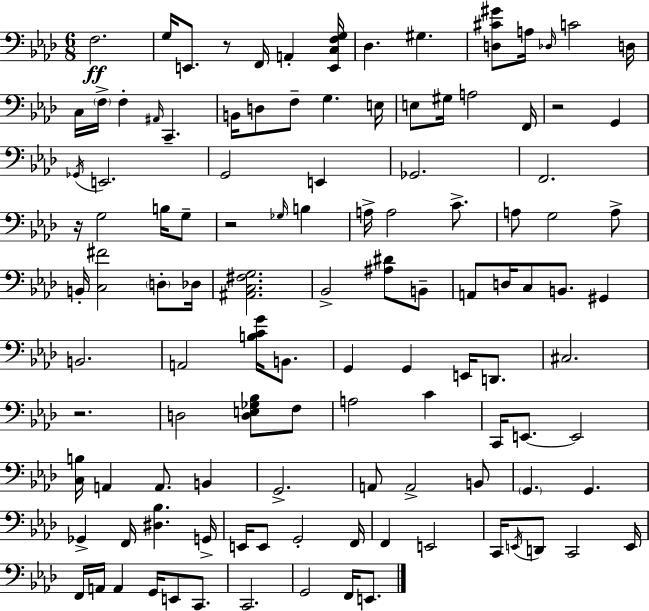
X:1
T:
M:6/8
L:1/8
K:Ab clef=bass
!ff!F,6 | G,/2 =E,,3/2 z F,,/2 .=A,,2 [=E,,C,F,G,]/2 | D,3 ^G,3 | [=D,^C^G] =A,/2 {_D,/2} =C4 =D,/2 |
C,/2 !accent!F,/2 .F,2 {^A,,/2} !tenuto!C,,3 | =B,,/2 =D, !tenuto!F, G,3 =E,/2 | =E, ^G,/2 =A,4 F,,/2 | z4 G,,2 |
{/_G,,/2} =E,,6 | G,,4 =E,,2 | _G,,6 | F,,6 |
z/2 G,4 =B,/2 !tenuto!G, | z4 {_G,/2} =B,2 | !accent!=A,/2 =A,4 !accent!C3/2 | =A, G,4 !accent!=A, |
.=B,,/2 [C,^F]4 .=D, _D,/2 | [^A,,C,^F,G,]6 | !accent!B,,4 [^A,^D] !tenuto!=B,, | =A,, =D,/2 C, =B,,3/2 ^G,,2 |
=B,,6 | =A,,4 [=B,CG]/2 =B,,3/2 | G,,2 G,,2 =E,,/2 =D,,3/2 | ^C,6 |
z6 | =D,4 [=D,=E,_G,B,] F, | =A,4 C2 | C,,/2 =E,,3/2- =E,,4 |
[C,=B,]/2 =A,,2 =A,,3/2 =B,,2 | !accent!G,,6 | =A,, !accent!=A,,4 =B,, | G,,3 G,,3 |
!accent!_G,,2 F,,/2 [^D,B,]3 !accent!=G,,/2 | =E,,/2 =E,, .G,,4 F,,/2 | F,,2 =E,,4 | C,,/2 {/=E,,/2} =D,, C,,4 =E,,/2 |
F,,/2 =A,,/2 =A,,2 G,,/2 =E,, C,,3/2 | C,,6 | G,,4 F,,/2 =E,,3/2 |]